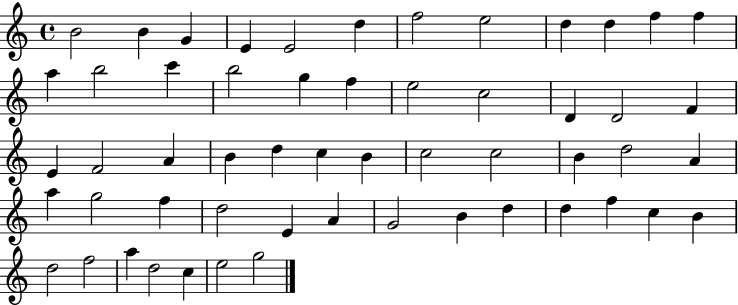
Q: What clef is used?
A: treble